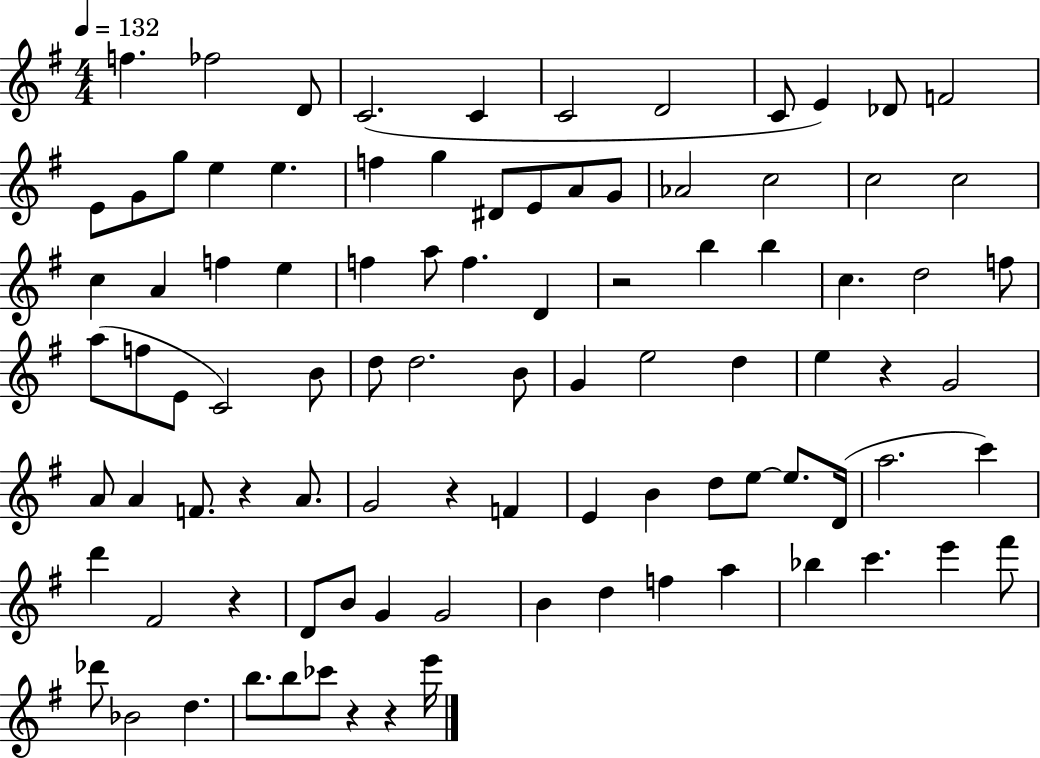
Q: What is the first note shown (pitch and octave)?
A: F5